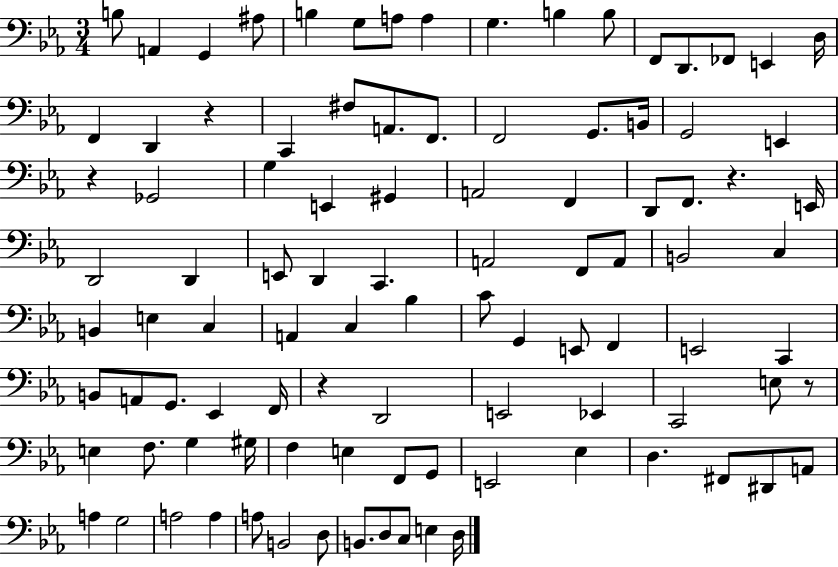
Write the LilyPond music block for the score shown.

{
  \clef bass
  \numericTimeSignature
  \time 3/4
  \key ees \major
  b8 a,4 g,4 ais8 | b4 g8 a8 a4 | g4. b4 b8 | f,8 d,8. fes,8 e,4 d16 | \break f,4 d,4 r4 | c,4 fis8 a,8. f,8. | f,2 g,8. b,16 | g,2 e,4 | \break r4 ges,2 | g4 e,4 gis,4 | a,2 f,4 | d,8 f,8. r4. e,16 | \break d,2 d,4 | e,8 d,4 c,4. | a,2 f,8 a,8 | b,2 c4 | \break b,4 e4 c4 | a,4 c4 bes4 | c'8 g,4 e,8 f,4 | e,2 c,4 | \break b,8 a,8 g,8. ees,4 f,16 | r4 d,2 | e,2 ees,4 | c,2 e8 r8 | \break e4 f8. g4 gis16 | f4 e4 f,8 g,8 | e,2 ees4 | d4. fis,8 dis,8 a,8 | \break a4 g2 | a2 a4 | a8 b,2 d8 | b,8. d8 c8 e4 d16 | \break \bar "|."
}